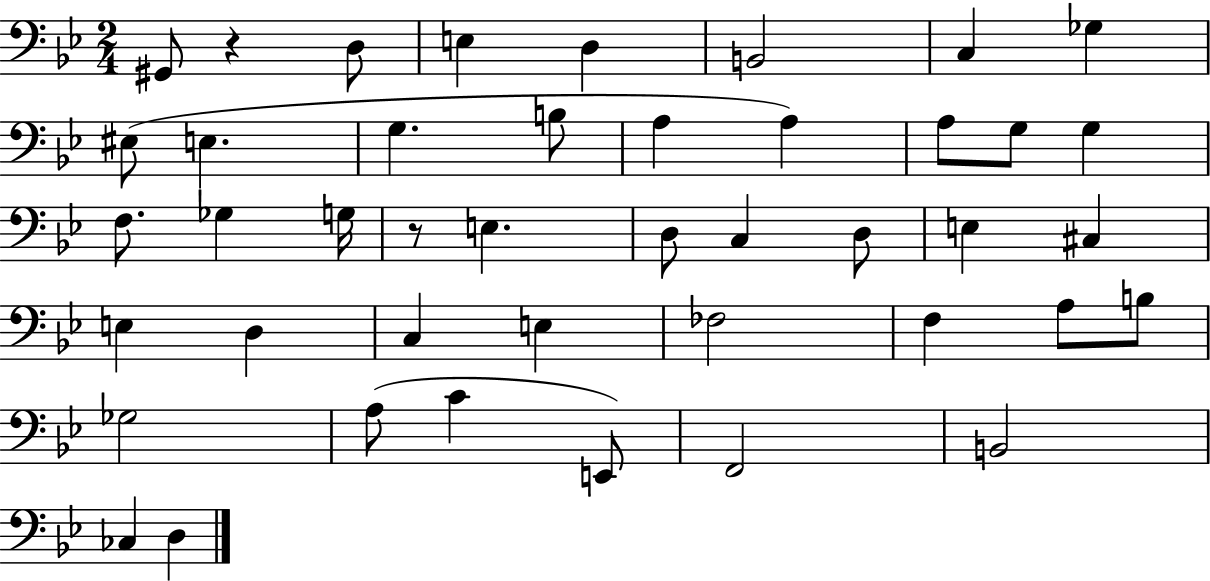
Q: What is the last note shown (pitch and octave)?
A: D3